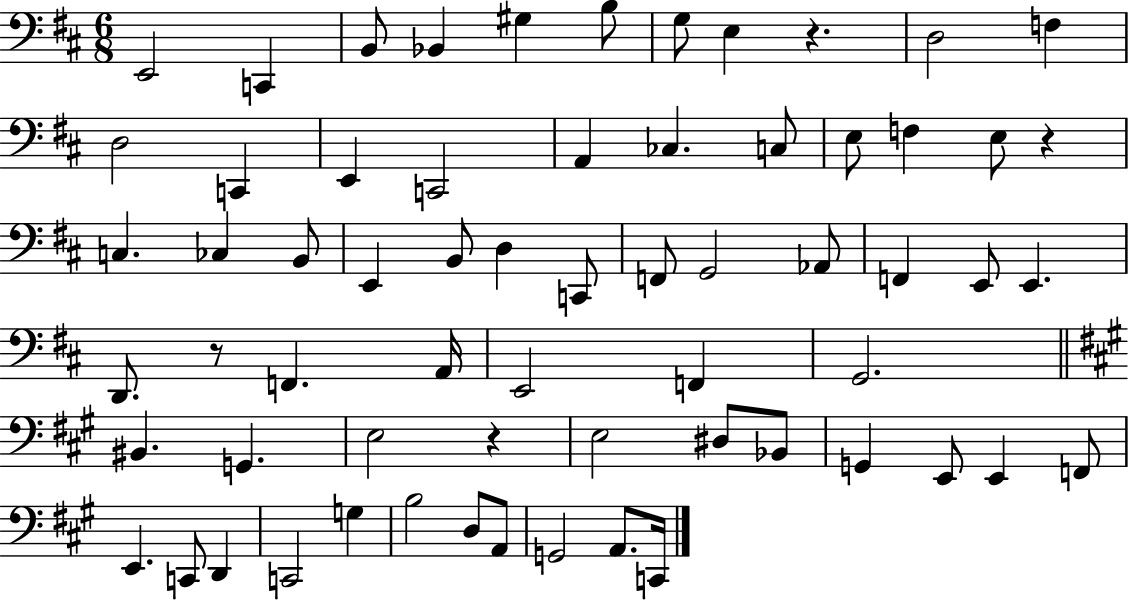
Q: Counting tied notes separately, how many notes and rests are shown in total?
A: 64